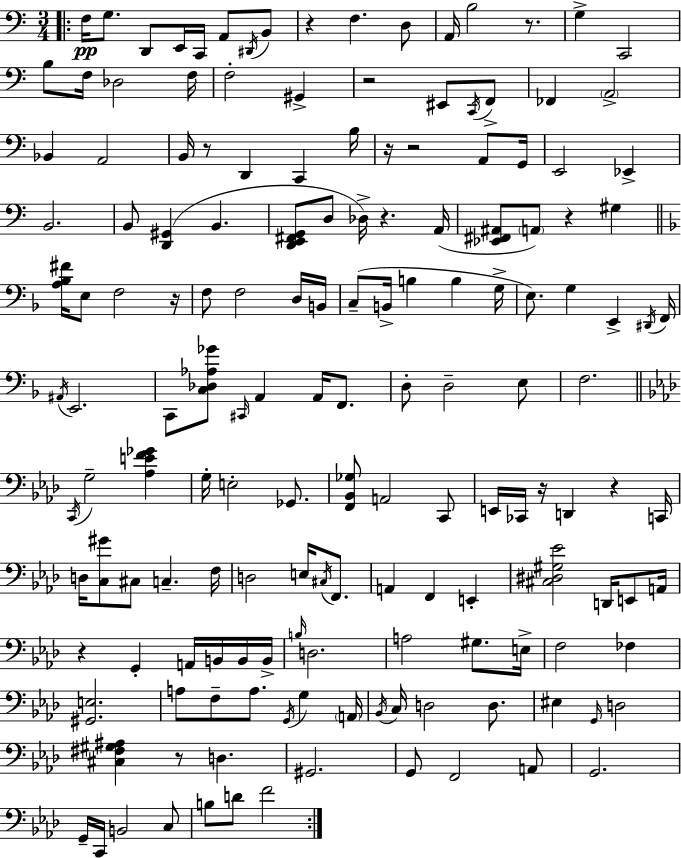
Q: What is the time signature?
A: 3/4